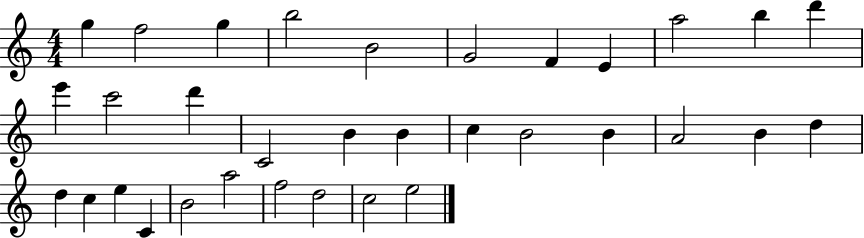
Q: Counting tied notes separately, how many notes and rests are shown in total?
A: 33